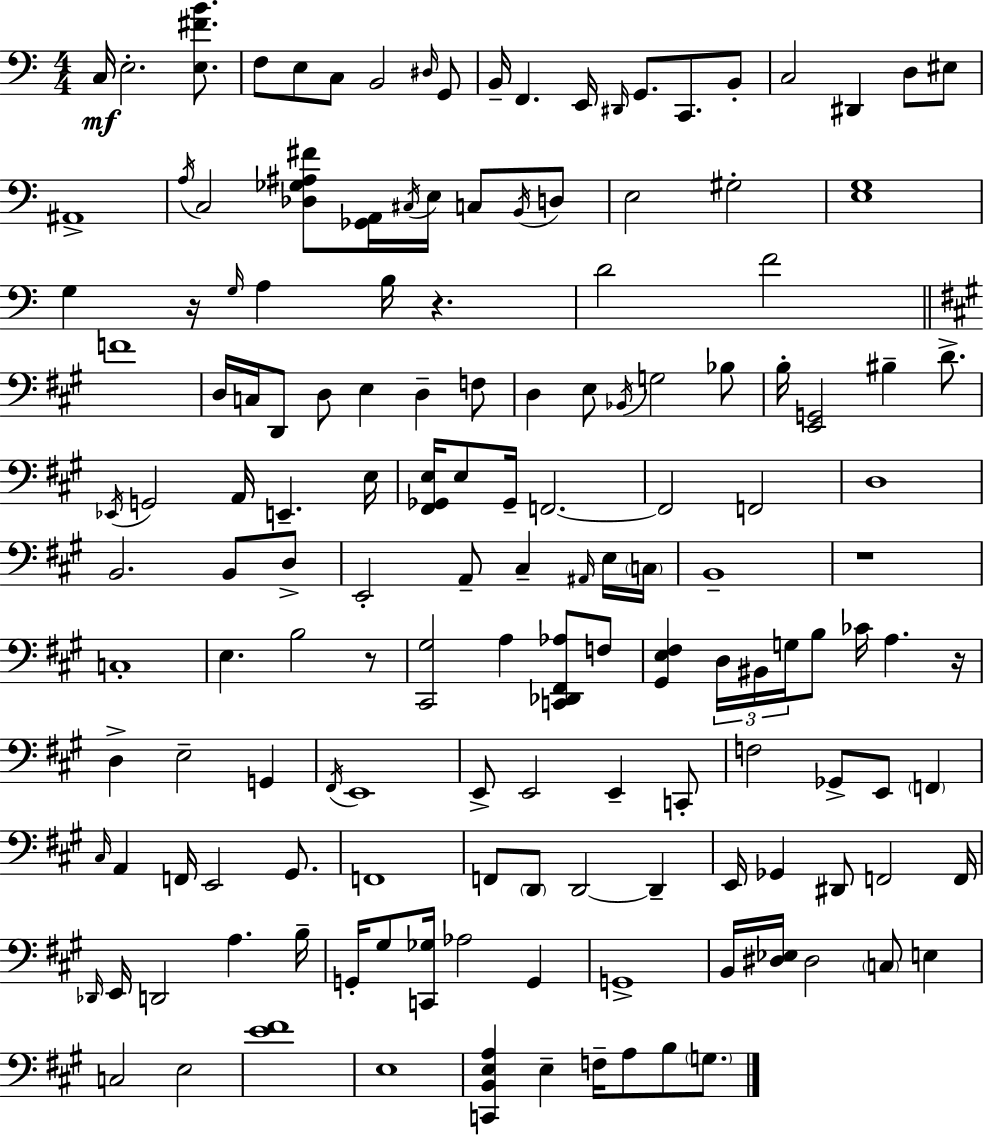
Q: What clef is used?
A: bass